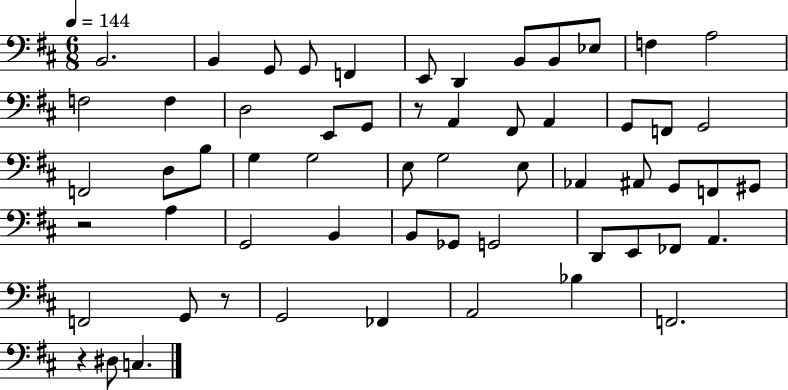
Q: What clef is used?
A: bass